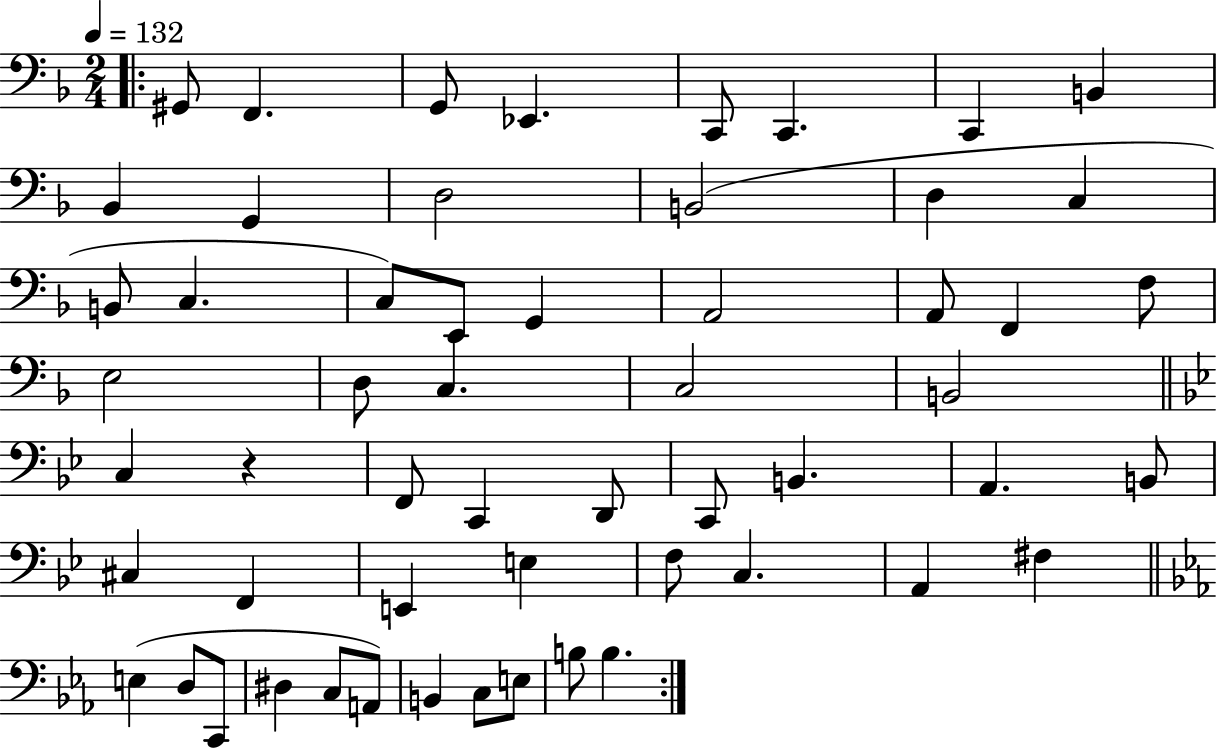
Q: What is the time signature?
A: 2/4